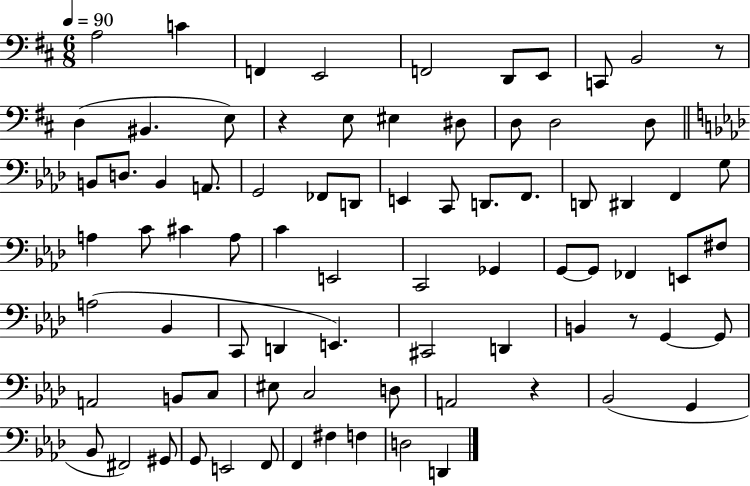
{
  \clef bass
  \numericTimeSignature
  \time 6/8
  \key d \major
  \tempo 4 = 90
  a2 c'4 | f,4 e,2 | f,2 d,8 e,8 | c,8 b,2 r8 | \break d4( bis,4. e8) | r4 e8 eis4 dis8 | d8 d2 d8 | \bar "||" \break \key aes \major b,8 d8. b,4 a,8. | g,2 fes,8 d,8 | e,4 c,8 d,8. f,8. | d,8 dis,4 f,4 g8 | \break a4 c'8 cis'4 a8 | c'4 e,2 | c,2 ges,4 | g,8~ g,8 fes,4 e,8 fis8 | \break a2( bes,4 | c,8 d,4 e,4.) | cis,2 d,4 | b,4 r8 g,4~ g,8 | \break a,2 b,8 c8 | eis8 c2 d8 | a,2 r4 | bes,2( g,4 | \break bes,8 fis,2) gis,8 | g,8 e,2 f,8 | f,4 fis4 f4 | d2 d,4 | \break \bar "|."
}